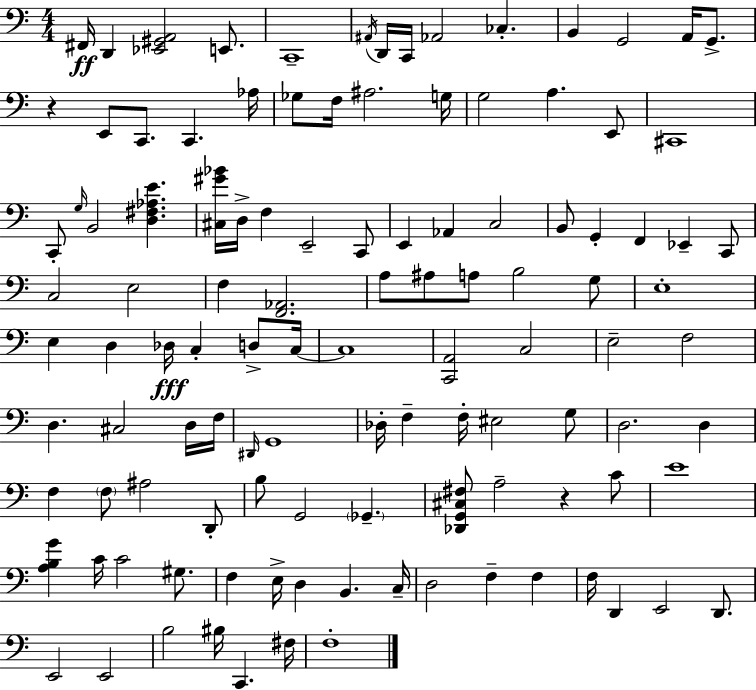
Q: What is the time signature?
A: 4/4